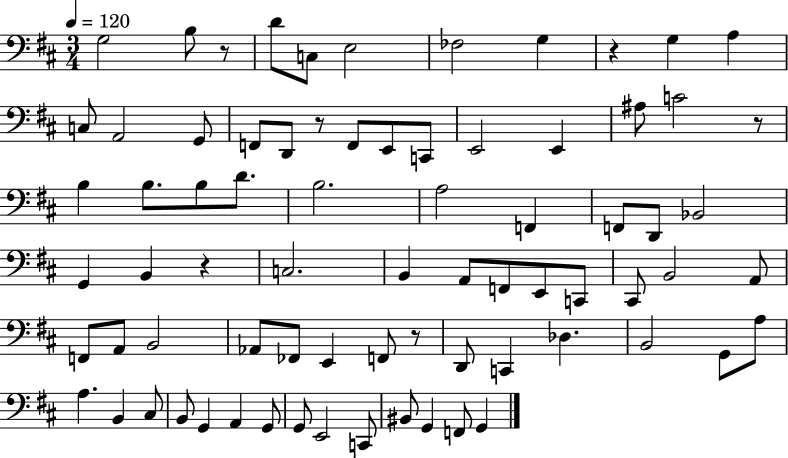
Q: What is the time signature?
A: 3/4